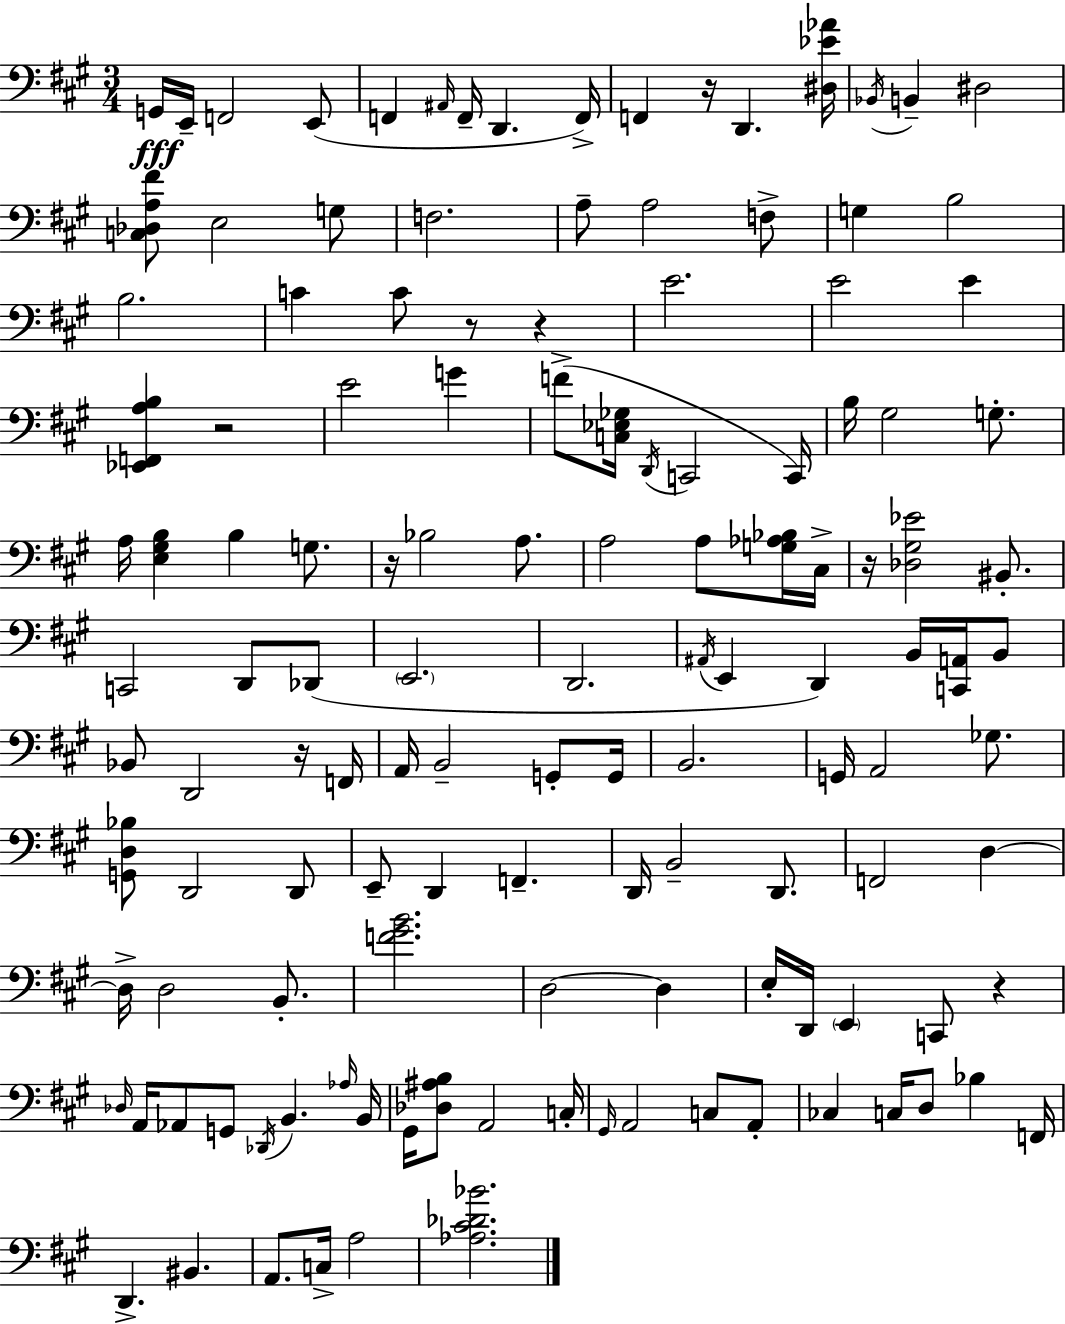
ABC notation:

X:1
T:
M:3/4
L:1/8
K:A clef=bass
!fff!=G,,/2 !tenuto!E,,/2 =F,,4 (E,, | =F,,2 {^A,,/2} !tenuto!=F,,/2 D,,3 !accent!=F,,/2) | =F,,2 z/2 D,,3 [^D,_E_A]/2 | {/_B,,/2} !tenuto!=B,,2 ^D,4 |
[=C,_D,A,F] E,4 =G, | =F,6 | !tenuto!A, A,4 !accent!=F, | =G,2 B,4 |
B,6 | =C2 =C z z2 | E6 | E4 E2 |
[_E,,=F,,A,B,]2 z4 | E4 =G2 | (!accent!=F [=C,_E,_G,]/2 {/D,,/2} =C,,4 =C,,/2) | B,/2 G,4 .=G,3/2 |
A,/2 [E,G,B,]2 B,2 =G,3/2 | z/2 _B,4 A,3/2 | A,4 A, [=G,_A,_B,]/2 !accent!C,/2 | z/2 [_D,G,_E]4 .^B,,3/2 |
=C,,4 D,, (_D,, | E,,6 | D,,6 | {/^A,,/2} E,,2 D,,2) B,,/2 [=C,,=A,,]/2 B,, |
_B,, D,,4 z/2 =F,,/2 | A,,/2 !tenuto!B,,4 .=G,, =G,,/2 | B,,6 | =G,,/2 A,,4 _G,3/2 |
[=G,,D,_B,] D,,4 D,, | !tenuto!E,, D,,2 !tenuto!=F,,3 | D,,/2 !tenuto!B,,4 D,,3/2 | =F,,4 D,2- |
!accent!D,/2 D,4 .B,,3/2 | [=FGB]6 | D,4- D,2 | .E,/2 D,,/2 E,,2 =C,, z2 |
{_D,/2} A,,/2 _A,, =G,, {/_D,,/2} B,,3 {_A,/2} B,,/2 | G,,/2 [_D,^A,B,] =A,,4 .=C,/2 | {G,,/2} A,,4 =C, .A,, | _C,2 =C,/2 D, _B,2 =F,,/2 |
!accent!D,,3 ^B,,3 | A,,3/2 !accent!=C,/2 A,4 | [_A,C_D_B]6 |]